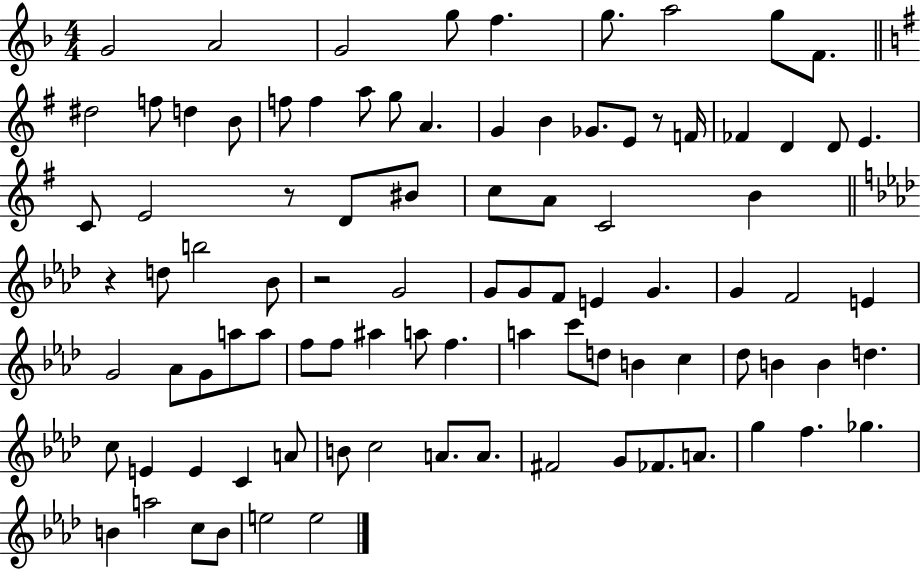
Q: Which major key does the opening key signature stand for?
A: F major